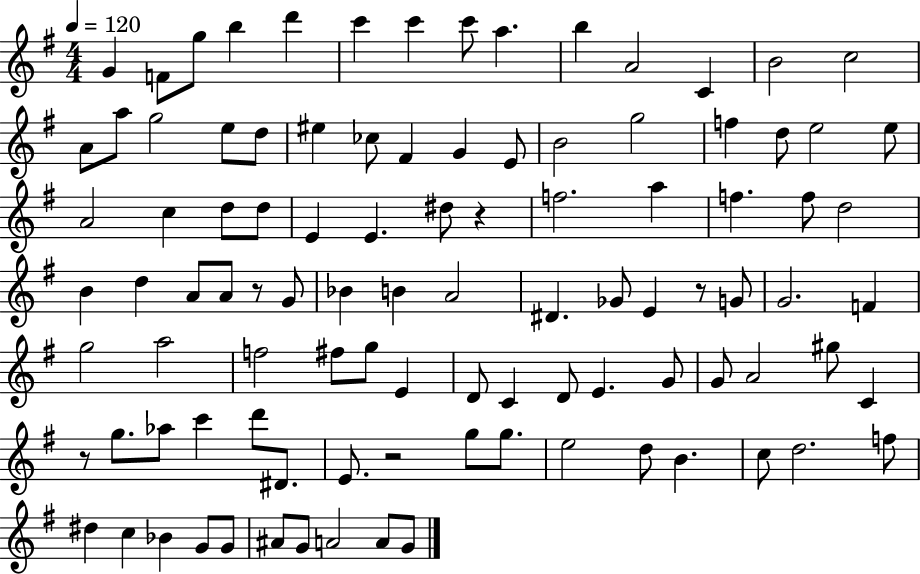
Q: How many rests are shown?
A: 5